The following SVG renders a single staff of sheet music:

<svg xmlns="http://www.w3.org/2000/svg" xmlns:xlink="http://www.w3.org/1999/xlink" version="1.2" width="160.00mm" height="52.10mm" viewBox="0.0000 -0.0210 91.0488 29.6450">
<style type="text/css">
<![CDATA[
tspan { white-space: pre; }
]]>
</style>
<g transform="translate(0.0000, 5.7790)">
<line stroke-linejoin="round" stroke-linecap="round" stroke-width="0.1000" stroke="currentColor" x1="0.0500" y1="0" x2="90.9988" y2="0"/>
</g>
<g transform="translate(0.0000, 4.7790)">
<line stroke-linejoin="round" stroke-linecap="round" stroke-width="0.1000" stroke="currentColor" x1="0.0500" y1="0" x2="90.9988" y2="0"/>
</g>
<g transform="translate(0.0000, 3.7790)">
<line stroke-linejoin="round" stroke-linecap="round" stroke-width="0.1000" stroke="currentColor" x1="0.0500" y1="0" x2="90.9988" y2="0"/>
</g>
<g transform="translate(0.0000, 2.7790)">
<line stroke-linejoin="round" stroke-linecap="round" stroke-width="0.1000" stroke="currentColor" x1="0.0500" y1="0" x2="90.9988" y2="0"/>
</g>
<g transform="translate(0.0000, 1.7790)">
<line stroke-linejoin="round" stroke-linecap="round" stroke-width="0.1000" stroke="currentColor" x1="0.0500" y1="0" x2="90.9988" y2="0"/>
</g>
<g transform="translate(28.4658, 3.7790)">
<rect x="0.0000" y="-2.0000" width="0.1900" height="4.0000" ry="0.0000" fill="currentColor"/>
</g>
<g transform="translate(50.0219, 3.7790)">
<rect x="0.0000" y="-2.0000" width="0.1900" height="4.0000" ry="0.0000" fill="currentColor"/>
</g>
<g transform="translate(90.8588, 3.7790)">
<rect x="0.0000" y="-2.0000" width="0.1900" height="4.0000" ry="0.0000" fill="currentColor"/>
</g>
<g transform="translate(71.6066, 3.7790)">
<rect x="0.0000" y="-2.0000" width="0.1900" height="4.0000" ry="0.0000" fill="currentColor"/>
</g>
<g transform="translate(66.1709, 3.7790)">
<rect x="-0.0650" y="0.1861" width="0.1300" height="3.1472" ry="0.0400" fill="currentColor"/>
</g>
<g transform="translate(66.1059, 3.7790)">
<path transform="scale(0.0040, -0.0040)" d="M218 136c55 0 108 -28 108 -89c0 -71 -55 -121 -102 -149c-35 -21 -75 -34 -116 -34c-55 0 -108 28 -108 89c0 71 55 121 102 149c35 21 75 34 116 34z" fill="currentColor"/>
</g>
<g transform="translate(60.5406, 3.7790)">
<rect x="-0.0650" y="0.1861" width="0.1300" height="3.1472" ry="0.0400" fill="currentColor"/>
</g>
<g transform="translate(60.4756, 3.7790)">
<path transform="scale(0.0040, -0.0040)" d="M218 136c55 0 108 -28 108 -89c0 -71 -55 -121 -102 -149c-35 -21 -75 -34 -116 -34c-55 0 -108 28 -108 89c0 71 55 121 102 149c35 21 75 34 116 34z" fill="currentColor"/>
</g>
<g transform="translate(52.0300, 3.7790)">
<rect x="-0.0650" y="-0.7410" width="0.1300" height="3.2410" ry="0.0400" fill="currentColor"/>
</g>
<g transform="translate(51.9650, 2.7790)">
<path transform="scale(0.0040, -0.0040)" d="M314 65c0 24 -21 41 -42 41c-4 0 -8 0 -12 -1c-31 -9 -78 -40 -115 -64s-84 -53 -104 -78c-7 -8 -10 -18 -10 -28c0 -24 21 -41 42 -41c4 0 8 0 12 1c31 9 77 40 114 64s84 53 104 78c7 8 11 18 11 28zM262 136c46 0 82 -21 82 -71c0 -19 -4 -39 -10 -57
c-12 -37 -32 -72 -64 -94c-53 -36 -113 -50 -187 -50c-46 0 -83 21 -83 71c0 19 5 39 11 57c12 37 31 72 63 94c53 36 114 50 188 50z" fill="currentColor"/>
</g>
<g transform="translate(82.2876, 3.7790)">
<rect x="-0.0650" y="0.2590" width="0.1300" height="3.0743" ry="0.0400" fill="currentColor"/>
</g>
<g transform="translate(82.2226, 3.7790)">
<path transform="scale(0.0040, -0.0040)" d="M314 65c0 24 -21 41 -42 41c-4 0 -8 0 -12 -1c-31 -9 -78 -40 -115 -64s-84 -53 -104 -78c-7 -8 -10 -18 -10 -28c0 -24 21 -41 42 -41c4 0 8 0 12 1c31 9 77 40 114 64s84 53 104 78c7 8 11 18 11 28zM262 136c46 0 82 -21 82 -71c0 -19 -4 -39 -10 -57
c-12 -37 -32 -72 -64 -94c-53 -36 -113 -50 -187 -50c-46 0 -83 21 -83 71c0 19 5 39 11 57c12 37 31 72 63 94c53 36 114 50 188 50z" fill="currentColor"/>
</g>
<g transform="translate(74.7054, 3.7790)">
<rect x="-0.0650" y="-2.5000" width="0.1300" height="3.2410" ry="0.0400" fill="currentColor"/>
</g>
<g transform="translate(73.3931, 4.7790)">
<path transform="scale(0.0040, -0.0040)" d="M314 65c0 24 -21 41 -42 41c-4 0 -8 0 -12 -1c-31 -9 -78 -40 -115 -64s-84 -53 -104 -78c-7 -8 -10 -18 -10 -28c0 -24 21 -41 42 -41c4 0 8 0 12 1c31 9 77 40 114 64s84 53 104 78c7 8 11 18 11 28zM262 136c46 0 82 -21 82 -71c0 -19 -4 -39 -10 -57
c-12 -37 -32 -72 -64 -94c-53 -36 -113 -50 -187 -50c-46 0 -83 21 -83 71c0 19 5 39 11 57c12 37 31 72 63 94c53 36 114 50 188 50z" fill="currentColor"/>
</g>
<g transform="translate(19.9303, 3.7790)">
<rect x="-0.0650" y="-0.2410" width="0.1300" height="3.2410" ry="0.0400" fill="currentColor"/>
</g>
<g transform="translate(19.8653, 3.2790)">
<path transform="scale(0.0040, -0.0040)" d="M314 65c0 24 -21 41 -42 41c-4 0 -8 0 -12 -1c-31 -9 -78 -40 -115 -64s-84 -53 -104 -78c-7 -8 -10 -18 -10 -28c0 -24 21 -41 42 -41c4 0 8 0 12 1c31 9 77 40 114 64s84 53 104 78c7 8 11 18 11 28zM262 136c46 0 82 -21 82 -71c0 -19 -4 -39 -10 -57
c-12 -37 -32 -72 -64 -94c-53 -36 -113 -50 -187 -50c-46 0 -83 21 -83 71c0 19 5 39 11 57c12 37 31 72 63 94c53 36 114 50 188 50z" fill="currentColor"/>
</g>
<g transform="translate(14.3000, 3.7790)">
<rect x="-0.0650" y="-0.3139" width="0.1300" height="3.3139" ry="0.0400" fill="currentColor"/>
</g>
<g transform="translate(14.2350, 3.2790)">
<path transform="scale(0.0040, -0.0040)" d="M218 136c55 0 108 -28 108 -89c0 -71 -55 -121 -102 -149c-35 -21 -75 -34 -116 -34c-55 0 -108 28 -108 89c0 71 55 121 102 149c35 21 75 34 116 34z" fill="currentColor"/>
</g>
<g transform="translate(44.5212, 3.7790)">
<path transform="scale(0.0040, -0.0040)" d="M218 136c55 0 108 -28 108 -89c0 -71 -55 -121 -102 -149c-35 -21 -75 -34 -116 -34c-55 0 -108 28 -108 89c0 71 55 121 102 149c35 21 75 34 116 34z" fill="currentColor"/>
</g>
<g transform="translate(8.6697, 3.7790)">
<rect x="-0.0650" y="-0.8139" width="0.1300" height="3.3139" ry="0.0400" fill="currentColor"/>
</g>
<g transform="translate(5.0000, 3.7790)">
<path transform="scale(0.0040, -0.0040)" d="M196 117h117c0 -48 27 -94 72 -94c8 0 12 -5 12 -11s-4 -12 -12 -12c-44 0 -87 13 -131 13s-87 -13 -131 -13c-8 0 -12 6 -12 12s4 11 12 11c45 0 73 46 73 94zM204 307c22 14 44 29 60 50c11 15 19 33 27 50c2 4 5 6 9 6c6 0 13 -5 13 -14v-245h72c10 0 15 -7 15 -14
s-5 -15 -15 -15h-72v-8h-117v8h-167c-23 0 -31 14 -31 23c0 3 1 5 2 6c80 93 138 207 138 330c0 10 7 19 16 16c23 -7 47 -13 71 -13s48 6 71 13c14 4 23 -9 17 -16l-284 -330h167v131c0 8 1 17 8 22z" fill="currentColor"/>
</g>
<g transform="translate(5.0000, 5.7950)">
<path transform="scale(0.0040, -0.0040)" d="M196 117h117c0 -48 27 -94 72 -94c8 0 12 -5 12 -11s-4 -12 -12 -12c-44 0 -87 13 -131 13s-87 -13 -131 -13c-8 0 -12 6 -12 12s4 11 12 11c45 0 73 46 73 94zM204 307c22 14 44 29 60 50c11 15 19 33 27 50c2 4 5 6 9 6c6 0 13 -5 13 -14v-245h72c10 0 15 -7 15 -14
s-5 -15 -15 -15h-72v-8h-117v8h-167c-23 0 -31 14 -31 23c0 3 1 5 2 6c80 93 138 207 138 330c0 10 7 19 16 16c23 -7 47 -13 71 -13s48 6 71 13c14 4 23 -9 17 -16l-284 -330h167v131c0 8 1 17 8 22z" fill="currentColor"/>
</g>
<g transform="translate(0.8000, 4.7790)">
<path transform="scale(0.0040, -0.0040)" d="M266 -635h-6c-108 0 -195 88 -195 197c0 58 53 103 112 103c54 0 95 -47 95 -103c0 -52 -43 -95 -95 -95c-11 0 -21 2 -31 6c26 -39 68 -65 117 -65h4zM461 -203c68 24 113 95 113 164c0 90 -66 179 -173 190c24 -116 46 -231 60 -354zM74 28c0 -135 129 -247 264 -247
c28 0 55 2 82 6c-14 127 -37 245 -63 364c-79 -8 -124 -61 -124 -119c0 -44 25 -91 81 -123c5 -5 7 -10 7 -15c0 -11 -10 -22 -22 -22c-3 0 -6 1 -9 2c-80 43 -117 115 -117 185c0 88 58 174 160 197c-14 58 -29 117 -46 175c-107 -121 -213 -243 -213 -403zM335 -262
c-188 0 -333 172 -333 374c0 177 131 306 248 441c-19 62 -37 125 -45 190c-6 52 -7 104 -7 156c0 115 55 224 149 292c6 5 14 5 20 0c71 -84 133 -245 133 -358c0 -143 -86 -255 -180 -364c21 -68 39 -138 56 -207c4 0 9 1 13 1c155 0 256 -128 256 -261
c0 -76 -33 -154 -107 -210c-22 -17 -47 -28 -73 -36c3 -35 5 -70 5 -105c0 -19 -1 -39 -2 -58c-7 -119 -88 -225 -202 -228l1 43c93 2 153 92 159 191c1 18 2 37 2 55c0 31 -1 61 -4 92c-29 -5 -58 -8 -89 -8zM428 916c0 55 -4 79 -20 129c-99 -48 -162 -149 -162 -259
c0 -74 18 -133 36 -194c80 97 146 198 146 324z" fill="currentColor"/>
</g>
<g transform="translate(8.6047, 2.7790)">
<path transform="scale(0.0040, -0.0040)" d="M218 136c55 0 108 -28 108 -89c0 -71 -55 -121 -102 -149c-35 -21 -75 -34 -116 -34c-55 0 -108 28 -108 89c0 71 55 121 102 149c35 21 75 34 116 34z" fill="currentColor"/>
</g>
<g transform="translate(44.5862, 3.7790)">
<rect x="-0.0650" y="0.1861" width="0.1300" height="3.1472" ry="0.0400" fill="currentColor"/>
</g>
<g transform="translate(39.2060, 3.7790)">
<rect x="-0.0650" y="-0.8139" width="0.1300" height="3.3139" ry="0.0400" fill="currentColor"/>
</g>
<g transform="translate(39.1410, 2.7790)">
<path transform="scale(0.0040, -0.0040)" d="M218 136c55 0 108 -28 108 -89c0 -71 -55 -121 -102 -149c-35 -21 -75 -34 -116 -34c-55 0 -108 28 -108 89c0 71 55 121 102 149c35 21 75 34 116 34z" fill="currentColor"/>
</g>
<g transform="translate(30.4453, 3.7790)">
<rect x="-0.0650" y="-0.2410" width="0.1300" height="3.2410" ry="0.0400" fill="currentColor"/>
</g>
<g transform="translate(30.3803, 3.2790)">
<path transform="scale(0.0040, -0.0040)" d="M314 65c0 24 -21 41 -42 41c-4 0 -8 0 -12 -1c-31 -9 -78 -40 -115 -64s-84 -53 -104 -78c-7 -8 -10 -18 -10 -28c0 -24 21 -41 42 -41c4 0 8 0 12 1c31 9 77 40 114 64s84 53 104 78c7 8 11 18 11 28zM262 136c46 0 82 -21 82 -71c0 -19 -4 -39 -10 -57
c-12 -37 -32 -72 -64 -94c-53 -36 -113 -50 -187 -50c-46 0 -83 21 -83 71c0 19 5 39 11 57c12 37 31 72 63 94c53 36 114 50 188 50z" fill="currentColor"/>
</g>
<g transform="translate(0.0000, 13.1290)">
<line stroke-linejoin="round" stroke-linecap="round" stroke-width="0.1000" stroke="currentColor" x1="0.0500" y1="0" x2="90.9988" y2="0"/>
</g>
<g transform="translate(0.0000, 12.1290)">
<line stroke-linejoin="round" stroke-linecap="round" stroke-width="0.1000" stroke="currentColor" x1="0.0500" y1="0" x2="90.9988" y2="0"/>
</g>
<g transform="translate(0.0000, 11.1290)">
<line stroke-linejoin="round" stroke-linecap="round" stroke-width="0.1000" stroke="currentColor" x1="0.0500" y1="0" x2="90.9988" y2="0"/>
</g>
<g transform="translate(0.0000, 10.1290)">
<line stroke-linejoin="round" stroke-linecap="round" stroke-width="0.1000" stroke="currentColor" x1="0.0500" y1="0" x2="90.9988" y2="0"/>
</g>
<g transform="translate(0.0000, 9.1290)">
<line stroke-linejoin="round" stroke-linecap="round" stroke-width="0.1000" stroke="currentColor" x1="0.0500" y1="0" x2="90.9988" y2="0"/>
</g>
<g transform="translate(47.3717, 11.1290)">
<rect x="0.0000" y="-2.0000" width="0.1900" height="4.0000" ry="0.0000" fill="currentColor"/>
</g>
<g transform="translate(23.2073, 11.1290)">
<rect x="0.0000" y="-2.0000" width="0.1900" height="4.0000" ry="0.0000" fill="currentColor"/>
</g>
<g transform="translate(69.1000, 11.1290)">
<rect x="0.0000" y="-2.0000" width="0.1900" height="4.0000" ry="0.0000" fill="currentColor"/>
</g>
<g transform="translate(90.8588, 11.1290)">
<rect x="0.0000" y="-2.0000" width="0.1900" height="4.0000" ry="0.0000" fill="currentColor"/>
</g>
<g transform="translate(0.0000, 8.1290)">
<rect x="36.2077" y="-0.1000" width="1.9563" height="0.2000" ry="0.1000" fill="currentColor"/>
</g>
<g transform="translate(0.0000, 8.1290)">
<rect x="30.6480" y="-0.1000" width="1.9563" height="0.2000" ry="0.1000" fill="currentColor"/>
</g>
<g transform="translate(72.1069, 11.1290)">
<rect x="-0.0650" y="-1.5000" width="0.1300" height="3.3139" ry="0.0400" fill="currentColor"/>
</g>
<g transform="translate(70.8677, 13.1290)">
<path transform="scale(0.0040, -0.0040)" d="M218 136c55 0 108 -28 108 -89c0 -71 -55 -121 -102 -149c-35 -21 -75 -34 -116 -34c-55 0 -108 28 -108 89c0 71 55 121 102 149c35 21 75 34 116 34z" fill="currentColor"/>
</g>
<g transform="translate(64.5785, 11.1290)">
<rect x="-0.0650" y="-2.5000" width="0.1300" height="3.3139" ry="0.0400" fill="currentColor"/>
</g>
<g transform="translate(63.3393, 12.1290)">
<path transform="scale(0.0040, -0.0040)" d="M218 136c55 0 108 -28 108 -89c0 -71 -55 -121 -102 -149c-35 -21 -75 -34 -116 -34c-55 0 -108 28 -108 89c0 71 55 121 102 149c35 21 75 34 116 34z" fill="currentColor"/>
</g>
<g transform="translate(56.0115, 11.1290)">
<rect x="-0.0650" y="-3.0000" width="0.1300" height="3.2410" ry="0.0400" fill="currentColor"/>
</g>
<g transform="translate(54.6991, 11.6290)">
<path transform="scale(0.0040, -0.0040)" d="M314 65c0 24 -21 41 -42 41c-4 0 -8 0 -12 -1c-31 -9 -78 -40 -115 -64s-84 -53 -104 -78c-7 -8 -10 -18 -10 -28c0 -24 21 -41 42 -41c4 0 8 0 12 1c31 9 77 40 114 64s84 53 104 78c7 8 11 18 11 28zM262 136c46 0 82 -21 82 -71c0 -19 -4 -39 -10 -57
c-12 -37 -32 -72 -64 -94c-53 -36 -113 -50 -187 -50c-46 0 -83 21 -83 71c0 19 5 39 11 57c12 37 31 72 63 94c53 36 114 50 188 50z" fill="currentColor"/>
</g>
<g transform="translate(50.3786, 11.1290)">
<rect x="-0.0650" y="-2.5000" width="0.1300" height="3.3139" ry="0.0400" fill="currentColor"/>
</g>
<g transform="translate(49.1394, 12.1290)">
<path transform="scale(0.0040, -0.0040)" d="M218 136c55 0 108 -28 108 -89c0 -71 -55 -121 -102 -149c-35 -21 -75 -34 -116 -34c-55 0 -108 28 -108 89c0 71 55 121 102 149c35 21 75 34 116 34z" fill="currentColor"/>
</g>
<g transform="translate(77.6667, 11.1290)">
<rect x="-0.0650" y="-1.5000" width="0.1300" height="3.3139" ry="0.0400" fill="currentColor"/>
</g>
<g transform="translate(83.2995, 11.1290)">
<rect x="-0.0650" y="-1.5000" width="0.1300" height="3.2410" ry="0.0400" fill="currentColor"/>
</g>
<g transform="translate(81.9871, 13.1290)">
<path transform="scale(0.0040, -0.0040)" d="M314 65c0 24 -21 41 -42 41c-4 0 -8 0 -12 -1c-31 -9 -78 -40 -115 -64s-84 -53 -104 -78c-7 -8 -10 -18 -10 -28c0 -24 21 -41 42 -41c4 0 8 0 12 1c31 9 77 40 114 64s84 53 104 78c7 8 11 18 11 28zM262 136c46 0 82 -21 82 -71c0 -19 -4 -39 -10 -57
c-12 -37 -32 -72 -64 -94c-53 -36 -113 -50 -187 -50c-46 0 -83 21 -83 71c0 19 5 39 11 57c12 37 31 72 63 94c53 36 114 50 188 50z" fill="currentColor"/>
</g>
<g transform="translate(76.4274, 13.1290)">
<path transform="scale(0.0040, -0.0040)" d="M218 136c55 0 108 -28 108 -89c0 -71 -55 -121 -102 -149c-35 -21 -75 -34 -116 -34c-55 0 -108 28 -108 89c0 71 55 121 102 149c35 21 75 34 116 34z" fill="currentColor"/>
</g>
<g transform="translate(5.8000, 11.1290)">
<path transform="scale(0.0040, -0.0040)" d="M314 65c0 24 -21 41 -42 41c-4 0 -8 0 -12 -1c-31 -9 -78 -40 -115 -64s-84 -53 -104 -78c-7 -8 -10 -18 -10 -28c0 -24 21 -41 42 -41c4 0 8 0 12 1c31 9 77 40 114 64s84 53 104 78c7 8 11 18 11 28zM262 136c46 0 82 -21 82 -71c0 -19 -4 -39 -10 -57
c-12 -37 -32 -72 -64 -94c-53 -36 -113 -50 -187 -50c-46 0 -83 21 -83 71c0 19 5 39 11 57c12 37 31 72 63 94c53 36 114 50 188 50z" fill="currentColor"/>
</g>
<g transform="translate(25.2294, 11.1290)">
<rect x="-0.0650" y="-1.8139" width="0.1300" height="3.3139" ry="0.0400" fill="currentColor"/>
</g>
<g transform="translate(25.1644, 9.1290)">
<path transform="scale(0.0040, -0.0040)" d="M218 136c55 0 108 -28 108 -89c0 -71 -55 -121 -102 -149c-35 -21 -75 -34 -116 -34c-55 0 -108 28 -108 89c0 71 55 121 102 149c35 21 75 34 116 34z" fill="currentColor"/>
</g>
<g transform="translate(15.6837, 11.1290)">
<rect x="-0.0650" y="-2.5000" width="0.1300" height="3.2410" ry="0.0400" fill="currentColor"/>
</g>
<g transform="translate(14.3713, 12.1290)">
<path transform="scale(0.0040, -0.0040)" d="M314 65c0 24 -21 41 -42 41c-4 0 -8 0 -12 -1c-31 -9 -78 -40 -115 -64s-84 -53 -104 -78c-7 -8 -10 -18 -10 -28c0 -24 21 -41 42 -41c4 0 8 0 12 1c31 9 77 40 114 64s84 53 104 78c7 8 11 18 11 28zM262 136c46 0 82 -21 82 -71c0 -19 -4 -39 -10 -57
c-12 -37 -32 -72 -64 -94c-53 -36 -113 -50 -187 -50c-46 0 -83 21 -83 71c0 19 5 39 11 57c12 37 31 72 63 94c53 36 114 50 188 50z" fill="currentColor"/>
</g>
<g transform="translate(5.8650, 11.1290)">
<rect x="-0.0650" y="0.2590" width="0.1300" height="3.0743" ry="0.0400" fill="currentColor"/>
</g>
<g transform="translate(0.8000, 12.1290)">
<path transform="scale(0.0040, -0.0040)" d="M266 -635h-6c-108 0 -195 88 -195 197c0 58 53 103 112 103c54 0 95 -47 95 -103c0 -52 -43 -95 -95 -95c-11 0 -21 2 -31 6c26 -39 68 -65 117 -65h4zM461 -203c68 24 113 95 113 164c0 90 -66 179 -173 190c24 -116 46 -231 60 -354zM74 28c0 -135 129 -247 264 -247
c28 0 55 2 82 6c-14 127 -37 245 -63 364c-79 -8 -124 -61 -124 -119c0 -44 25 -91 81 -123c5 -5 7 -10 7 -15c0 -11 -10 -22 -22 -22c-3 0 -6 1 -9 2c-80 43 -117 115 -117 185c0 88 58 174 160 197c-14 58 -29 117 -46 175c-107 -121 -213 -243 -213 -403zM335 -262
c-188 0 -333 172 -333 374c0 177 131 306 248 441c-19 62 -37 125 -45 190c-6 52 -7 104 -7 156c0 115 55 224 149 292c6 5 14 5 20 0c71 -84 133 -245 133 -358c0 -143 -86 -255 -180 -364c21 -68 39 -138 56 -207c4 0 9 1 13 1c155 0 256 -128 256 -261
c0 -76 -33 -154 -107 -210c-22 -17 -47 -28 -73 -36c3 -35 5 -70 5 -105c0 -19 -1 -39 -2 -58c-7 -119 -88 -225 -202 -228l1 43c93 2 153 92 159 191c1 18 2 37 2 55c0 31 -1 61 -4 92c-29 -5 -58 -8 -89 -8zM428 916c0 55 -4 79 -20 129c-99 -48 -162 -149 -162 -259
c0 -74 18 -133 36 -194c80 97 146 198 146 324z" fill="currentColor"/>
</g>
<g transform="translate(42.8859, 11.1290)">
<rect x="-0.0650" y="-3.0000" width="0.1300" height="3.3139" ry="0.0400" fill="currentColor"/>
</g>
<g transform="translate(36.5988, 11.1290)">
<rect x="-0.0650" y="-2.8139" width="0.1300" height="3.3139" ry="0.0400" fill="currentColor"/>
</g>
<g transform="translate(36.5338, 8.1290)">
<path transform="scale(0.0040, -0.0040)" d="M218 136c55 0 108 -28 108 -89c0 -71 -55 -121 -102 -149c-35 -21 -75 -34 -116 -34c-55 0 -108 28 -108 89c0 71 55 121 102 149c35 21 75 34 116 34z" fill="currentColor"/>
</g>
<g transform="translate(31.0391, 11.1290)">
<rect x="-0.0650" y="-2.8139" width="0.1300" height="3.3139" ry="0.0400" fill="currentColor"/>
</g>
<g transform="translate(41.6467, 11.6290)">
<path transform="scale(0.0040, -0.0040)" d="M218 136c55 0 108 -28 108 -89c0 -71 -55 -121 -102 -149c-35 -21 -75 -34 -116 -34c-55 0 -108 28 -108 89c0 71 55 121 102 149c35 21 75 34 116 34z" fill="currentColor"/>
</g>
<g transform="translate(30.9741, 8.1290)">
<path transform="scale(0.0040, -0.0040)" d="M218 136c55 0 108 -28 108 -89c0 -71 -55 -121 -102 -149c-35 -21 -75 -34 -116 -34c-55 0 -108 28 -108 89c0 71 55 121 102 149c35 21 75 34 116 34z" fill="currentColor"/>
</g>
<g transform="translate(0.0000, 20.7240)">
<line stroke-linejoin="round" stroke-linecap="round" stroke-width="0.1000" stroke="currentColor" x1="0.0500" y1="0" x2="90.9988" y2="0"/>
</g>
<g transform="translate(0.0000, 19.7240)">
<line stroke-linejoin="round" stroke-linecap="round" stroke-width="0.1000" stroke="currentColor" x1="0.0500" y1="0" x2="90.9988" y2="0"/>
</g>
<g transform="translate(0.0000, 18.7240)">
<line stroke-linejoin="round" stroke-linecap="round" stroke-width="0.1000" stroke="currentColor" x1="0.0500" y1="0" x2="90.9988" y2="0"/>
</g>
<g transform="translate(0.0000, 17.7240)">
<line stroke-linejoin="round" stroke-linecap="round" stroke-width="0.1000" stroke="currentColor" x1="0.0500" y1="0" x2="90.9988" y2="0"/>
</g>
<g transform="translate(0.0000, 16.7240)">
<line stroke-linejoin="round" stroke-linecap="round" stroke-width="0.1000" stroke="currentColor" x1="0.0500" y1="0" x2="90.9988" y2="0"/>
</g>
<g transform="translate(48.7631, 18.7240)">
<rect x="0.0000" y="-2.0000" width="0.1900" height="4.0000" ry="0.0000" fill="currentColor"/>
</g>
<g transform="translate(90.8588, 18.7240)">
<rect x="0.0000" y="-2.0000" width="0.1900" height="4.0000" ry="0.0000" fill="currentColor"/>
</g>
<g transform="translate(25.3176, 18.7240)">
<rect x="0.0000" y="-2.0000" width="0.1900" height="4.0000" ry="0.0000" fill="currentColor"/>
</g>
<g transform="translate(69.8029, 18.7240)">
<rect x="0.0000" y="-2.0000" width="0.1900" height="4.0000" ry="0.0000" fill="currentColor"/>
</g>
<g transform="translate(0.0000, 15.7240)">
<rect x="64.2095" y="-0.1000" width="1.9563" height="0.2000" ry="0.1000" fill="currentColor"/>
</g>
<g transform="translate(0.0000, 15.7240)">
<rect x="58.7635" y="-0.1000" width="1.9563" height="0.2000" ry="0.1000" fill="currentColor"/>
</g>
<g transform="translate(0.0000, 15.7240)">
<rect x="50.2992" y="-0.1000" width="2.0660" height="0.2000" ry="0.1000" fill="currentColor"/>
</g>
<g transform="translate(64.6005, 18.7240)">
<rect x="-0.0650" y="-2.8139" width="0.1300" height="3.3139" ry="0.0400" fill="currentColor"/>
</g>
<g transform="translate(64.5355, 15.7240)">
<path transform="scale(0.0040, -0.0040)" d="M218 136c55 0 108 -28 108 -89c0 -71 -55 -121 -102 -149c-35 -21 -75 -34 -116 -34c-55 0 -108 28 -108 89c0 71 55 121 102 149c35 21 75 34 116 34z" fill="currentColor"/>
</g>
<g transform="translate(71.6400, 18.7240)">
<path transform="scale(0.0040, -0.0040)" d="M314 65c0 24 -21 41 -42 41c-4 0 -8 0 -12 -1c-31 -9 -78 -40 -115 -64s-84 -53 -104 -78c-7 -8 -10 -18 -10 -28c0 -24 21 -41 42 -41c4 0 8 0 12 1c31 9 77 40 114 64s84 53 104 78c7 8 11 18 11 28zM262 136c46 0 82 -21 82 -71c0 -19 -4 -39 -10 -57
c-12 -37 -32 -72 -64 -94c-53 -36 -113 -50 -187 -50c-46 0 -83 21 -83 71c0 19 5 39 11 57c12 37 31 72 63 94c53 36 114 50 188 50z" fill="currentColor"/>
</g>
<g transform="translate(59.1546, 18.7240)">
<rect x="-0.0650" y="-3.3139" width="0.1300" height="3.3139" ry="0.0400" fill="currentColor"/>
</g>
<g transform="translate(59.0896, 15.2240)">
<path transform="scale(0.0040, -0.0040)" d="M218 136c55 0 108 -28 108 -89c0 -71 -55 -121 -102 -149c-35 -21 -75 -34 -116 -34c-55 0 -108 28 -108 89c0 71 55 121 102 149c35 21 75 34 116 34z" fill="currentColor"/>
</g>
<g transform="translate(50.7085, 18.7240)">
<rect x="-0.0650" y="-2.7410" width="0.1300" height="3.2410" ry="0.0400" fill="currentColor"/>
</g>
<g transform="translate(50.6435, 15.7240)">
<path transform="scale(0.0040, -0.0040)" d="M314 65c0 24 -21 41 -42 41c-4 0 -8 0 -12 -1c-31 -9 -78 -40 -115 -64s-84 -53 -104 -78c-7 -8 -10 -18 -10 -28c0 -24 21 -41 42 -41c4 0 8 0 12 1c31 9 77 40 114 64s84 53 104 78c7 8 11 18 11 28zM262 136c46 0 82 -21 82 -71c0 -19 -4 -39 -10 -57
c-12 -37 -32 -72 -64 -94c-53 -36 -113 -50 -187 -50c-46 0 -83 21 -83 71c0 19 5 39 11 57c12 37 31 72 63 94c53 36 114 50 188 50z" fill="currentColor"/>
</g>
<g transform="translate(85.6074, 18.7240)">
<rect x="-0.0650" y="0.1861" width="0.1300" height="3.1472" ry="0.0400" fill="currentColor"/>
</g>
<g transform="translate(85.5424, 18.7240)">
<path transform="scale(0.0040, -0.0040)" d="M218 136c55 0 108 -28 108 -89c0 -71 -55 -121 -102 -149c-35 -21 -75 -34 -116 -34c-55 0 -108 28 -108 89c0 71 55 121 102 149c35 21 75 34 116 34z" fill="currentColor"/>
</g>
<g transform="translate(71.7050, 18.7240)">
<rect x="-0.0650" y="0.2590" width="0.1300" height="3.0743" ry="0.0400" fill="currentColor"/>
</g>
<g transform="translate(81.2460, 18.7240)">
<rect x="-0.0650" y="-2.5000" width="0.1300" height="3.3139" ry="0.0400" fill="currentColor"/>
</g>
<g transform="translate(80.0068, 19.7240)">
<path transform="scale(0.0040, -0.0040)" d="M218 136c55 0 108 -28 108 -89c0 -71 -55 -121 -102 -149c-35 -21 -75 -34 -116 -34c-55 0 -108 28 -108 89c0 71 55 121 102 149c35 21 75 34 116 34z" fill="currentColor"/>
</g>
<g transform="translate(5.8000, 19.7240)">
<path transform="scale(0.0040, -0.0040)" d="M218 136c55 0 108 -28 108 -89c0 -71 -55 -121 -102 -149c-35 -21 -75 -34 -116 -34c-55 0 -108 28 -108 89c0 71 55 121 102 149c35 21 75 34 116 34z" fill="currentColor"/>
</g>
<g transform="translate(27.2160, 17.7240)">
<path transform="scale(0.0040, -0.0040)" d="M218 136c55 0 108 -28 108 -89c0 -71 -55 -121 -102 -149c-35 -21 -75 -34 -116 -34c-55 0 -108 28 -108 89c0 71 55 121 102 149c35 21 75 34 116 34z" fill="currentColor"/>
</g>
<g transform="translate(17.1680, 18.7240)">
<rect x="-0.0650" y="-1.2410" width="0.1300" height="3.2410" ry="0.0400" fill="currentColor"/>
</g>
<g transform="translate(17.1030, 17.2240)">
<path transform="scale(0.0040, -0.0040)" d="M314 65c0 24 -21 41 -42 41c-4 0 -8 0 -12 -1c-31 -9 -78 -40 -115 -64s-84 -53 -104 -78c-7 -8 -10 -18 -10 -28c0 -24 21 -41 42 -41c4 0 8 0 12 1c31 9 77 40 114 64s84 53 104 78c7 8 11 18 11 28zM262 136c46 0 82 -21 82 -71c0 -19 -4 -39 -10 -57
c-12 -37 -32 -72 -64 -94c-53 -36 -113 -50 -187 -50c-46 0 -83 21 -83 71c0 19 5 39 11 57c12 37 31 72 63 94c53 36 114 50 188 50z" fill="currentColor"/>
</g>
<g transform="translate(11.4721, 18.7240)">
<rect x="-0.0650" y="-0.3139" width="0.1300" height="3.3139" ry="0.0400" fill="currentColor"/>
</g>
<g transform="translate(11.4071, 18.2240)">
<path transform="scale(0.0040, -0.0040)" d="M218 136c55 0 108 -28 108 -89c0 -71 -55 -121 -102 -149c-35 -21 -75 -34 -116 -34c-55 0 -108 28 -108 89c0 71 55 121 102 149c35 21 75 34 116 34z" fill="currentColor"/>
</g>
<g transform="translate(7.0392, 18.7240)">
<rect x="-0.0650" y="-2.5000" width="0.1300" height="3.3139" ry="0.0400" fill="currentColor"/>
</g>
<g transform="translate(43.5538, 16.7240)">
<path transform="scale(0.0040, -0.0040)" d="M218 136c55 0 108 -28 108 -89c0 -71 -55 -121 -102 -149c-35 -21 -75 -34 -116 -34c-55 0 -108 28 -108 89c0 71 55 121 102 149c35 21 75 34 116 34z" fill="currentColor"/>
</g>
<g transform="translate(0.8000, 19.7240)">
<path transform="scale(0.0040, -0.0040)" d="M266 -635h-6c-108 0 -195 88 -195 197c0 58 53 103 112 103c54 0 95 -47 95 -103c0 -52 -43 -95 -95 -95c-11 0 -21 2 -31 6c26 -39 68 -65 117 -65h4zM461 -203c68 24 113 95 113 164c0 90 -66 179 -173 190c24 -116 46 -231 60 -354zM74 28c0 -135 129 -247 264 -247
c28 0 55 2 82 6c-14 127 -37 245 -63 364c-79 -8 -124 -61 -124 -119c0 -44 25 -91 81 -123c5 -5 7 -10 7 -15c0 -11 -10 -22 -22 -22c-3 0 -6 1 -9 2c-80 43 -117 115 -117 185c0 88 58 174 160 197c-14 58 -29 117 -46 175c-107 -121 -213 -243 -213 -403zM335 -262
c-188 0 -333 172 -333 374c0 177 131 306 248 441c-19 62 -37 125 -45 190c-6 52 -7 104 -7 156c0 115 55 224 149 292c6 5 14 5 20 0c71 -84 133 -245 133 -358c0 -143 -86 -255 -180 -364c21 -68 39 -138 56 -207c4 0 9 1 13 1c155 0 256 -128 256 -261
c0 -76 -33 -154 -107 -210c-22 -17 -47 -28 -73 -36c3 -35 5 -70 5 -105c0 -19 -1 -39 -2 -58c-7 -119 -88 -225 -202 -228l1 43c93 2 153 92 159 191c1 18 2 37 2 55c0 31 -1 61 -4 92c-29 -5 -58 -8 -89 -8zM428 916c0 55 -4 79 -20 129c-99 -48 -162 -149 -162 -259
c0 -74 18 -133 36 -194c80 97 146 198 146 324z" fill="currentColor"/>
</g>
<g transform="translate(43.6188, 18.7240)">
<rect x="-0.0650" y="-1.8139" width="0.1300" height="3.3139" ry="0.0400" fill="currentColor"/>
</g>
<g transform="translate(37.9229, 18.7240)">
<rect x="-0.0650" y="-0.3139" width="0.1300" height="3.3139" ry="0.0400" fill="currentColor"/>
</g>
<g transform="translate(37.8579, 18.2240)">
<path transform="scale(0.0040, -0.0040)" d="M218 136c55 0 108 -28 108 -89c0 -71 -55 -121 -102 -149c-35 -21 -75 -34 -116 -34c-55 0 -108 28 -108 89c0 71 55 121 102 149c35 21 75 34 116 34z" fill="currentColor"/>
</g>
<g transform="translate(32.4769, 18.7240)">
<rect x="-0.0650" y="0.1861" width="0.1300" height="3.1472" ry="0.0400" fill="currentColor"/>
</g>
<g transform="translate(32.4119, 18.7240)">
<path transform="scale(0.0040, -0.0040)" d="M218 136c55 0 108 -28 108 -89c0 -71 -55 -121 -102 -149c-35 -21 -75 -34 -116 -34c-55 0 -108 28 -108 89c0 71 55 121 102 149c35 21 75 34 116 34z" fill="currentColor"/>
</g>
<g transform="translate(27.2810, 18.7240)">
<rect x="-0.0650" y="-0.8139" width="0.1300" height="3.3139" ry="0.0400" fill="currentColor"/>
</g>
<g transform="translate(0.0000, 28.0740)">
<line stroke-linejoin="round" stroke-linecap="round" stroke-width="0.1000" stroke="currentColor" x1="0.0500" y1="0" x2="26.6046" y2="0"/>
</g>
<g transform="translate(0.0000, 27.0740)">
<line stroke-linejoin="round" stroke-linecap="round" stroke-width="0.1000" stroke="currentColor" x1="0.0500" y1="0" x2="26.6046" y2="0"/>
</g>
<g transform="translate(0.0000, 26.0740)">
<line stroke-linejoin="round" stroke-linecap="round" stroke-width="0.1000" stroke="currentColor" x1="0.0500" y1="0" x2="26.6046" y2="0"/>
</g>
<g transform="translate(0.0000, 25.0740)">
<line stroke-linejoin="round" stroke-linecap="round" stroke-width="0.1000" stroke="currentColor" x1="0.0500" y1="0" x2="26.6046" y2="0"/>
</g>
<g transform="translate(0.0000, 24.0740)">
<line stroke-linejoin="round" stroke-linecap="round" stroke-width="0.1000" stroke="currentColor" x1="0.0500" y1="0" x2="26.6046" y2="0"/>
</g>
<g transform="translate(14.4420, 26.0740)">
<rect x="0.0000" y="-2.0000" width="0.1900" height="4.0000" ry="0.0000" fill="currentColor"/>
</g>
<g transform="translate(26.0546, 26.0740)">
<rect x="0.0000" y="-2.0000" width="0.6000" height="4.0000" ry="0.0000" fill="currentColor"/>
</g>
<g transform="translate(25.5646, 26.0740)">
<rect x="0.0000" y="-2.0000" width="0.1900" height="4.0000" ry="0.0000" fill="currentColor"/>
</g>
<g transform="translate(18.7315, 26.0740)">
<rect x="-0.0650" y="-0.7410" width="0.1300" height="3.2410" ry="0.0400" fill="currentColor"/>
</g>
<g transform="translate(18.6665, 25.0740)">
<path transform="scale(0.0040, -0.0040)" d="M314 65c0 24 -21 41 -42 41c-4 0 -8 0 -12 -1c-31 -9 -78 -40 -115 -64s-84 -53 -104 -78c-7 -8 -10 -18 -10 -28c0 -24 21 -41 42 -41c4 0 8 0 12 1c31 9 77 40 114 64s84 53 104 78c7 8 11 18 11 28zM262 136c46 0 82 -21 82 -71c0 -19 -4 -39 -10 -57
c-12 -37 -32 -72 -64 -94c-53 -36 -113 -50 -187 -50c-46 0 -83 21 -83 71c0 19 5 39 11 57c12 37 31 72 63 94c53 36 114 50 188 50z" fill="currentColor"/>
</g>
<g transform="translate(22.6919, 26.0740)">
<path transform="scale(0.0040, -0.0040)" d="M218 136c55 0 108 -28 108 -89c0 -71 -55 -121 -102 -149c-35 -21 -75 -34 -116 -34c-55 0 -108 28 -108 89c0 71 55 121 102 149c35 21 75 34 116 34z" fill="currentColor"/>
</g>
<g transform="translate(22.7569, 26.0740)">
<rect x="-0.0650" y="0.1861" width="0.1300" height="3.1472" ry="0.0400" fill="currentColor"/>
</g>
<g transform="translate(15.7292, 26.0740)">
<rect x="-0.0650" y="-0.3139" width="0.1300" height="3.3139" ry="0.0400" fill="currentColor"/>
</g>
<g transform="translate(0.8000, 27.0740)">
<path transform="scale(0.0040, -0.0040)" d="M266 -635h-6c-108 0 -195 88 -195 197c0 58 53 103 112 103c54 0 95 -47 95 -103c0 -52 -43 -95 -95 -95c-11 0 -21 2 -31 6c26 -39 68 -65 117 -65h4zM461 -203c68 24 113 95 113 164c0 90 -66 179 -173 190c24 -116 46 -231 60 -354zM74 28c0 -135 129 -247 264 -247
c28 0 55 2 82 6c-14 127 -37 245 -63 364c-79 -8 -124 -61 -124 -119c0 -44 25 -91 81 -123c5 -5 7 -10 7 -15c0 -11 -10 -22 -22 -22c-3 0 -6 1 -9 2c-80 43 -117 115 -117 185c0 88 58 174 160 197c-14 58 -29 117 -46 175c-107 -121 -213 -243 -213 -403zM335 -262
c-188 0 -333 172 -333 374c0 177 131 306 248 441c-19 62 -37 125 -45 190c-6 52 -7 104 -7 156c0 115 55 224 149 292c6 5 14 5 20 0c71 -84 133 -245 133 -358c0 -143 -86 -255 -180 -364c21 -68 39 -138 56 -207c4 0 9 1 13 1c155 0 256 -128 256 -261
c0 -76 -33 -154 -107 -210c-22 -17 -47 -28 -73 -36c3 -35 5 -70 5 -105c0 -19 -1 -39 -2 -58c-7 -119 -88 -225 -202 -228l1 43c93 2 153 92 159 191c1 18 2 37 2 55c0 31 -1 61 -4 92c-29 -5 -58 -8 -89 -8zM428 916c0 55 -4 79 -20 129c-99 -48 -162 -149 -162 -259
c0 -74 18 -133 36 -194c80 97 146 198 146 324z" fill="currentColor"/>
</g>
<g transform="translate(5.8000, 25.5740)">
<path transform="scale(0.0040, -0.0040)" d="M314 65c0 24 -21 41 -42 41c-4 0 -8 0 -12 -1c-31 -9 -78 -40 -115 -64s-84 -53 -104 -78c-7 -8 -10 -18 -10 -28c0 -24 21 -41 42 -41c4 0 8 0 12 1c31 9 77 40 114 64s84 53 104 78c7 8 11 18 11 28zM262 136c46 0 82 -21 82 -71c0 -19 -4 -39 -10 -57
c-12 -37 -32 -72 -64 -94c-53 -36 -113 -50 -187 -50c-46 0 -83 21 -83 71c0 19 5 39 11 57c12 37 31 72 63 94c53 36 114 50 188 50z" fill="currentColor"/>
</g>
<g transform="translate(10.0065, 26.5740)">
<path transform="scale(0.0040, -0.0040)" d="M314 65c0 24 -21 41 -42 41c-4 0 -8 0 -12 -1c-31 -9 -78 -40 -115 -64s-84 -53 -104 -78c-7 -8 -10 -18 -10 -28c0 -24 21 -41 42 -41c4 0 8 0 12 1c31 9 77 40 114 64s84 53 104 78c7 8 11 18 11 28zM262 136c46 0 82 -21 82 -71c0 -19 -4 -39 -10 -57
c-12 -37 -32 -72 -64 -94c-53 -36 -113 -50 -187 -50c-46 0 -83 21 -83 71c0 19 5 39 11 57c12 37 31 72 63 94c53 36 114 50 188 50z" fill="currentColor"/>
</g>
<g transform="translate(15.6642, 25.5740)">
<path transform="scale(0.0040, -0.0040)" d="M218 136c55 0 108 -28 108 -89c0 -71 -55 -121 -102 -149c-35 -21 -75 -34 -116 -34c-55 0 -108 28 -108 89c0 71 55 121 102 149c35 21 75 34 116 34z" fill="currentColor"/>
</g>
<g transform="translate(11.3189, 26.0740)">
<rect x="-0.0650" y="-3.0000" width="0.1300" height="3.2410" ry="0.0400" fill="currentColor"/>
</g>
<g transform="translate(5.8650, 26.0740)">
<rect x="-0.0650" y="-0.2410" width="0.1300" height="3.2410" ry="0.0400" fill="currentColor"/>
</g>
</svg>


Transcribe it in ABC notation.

X:1
T:
M:4/4
L:1/8
K:C
d2 c2 c4 | c4 d2 B2 | d4 B2 B2 | G4 B4 |
B4 G4 | f2 a2 a2 A2 | G2 A4 G2 | E2 E2 E4 |
G2 c2 e4 | d2 B2 c2 f2 | a4 b2 a2 | B4 G2 B2 |
c4 A4 | c2 d4 B2 |]